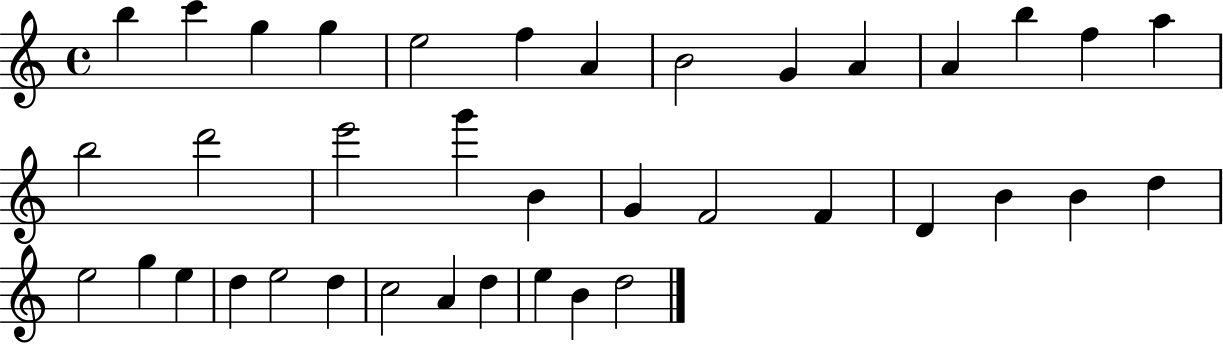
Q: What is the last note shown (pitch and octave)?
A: D5